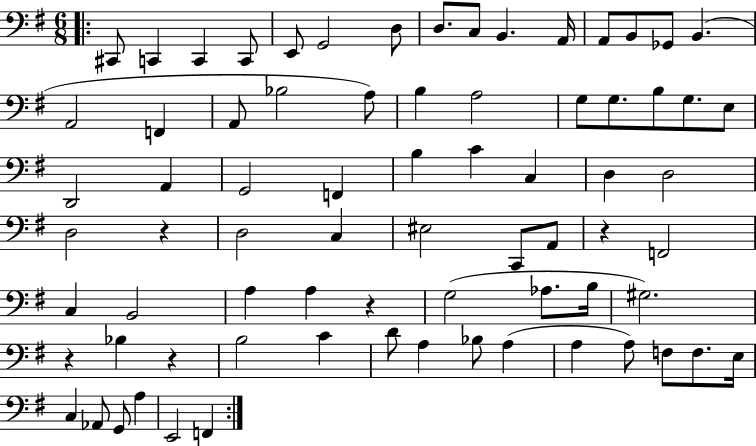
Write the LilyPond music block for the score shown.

{
  \clef bass
  \numericTimeSignature
  \time 6/8
  \key g \major
  \repeat volta 2 { \bar ".|:" cis,8 c,4 c,4 c,8 | e,8 g,2 d8 | d8. c8 b,4. a,16 | a,8 b,8 ges,8 b,4.( | \break a,2 f,4 | a,8 bes2 a8) | b4 a2 | g8 g8. b8 g8. e8 | \break d,2 a,4 | g,2 f,4 | b4 c'4 c4 | d4 d2 | \break d2 r4 | d2 c4 | eis2 c,8 a,8 | r4 f,2 | \break c4 b,2 | a4 a4 r4 | g2( aes8. b16 | gis2.) | \break r4 bes4 r4 | b2 c'4 | d'8 a4 bes8 a4( | a4 a8) f8 f8. e16 | \break c4 aes,8 g,8 a4 | e,2 f,4 | }
}